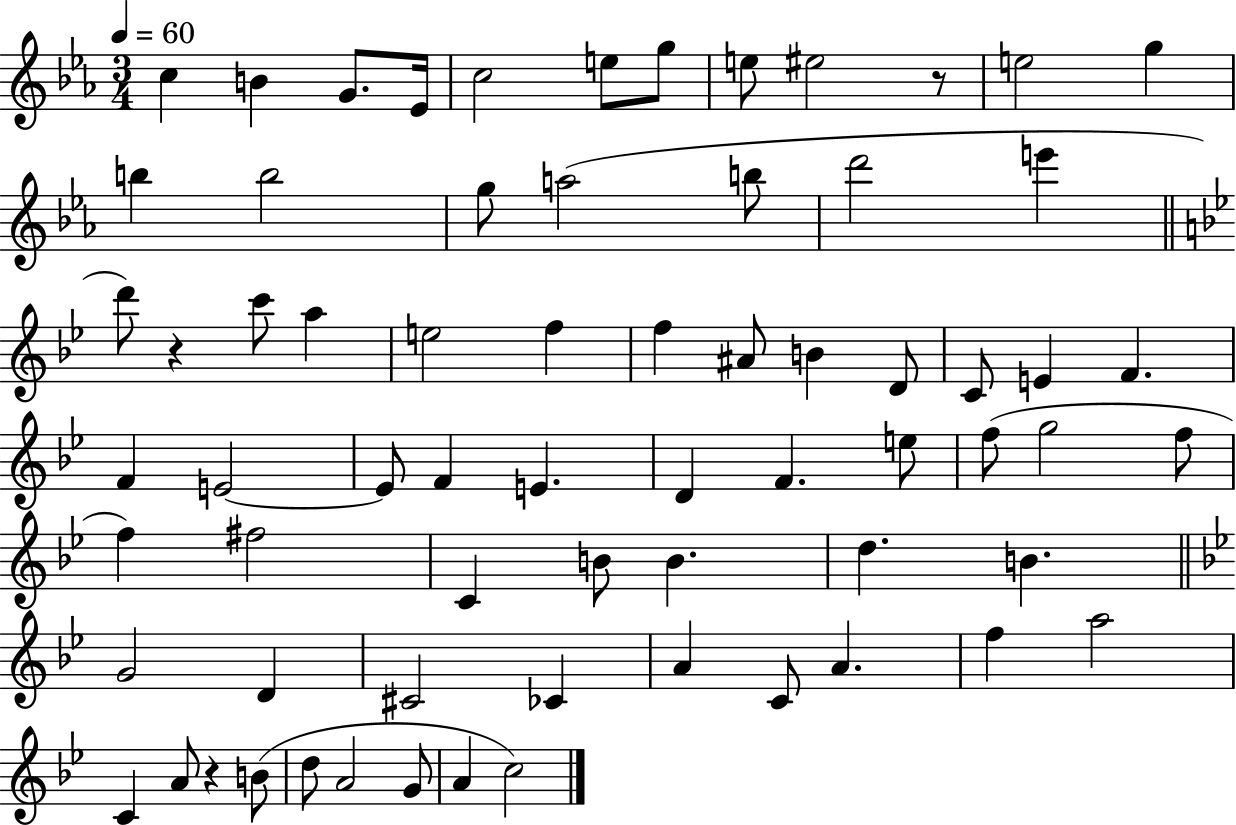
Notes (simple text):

C5/q B4/q G4/e. Eb4/s C5/h E5/e G5/e E5/e E#5/h R/e E5/h G5/q B5/q B5/h G5/e A5/h B5/e D6/h E6/q D6/e R/q C6/e A5/q E5/h F5/q F5/q A#4/e B4/q D4/e C4/e E4/q F4/q. F4/q E4/h E4/e F4/q E4/q. D4/q F4/q. E5/e F5/e G5/h F5/e F5/q F#5/h C4/q B4/e B4/q. D5/q. B4/q. G4/h D4/q C#4/h Cb4/q A4/q C4/e A4/q. F5/q A5/h C4/q A4/e R/q B4/e D5/e A4/h G4/e A4/q C5/h